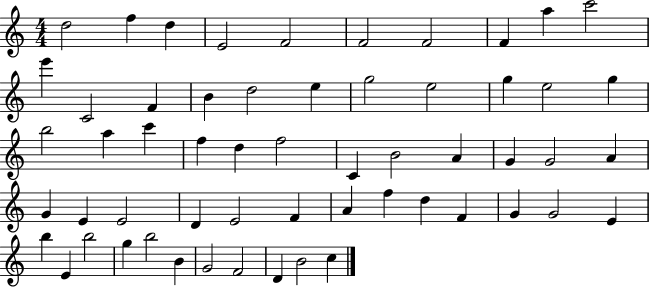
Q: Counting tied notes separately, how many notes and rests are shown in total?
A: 57